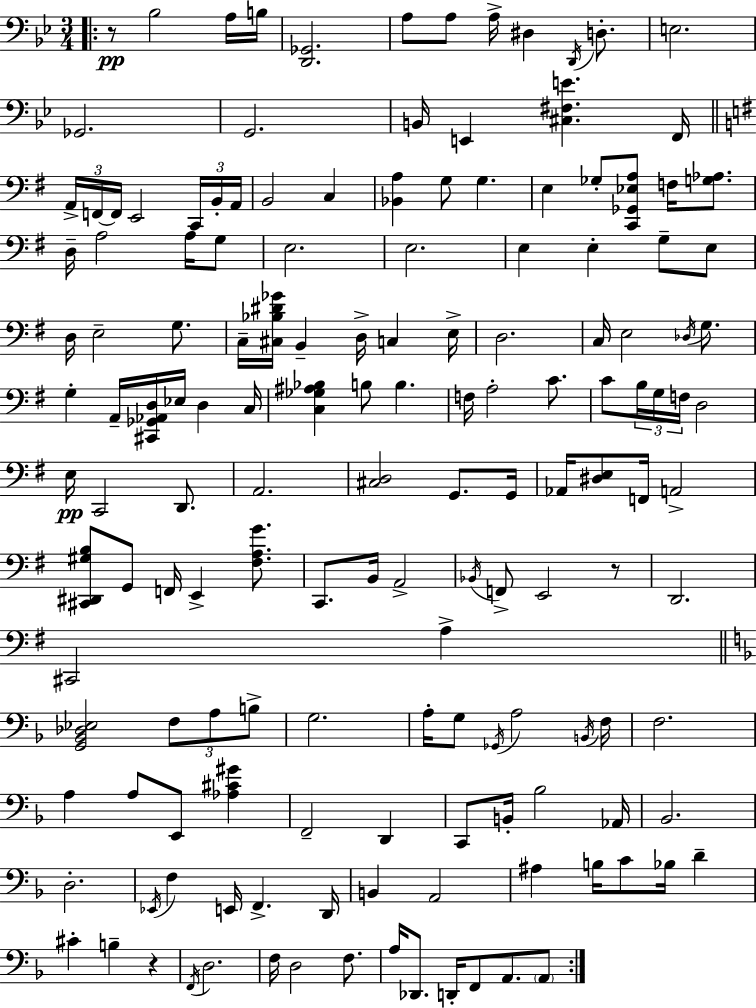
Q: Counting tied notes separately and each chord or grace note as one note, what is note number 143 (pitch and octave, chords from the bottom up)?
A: F3